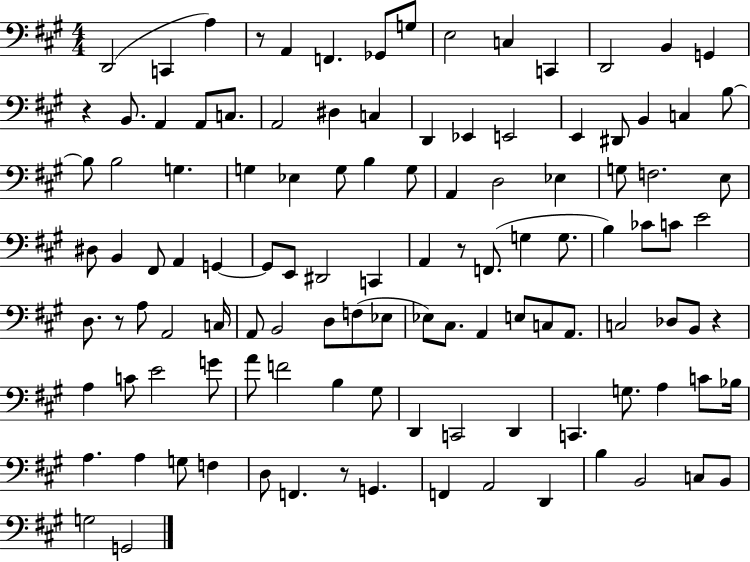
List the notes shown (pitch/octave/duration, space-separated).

D2/h C2/q A3/q R/e A2/q F2/q. Gb2/e G3/e E3/h C3/q C2/q D2/h B2/q G2/q R/q B2/e. A2/q A2/e C3/e. A2/h D#3/q C3/q D2/q Eb2/q E2/h E2/q D#2/e B2/q C3/q B3/e B3/e B3/h G3/q. G3/q Eb3/q G3/e B3/q G3/e A2/q D3/h Eb3/q G3/e F3/h. E3/e D#3/e B2/q F#2/e A2/q G2/q G2/e E2/e D#2/h C2/q A2/q R/e F2/e. G3/q G3/e. B3/q Cb4/e C4/e E4/h D3/e. R/e A3/e A2/h C3/s A2/e B2/h D3/e F3/e Eb3/e Eb3/e C#3/e. A2/q E3/e C3/e A2/e. C3/h Db3/e B2/e R/q A3/q C4/e E4/h G4/e A4/e F4/h B3/q G#3/e D2/q C2/h D2/q C2/q. G3/e. A3/q C4/e Bb3/s A3/q. A3/q G3/e F3/q D3/e F2/q. R/e G2/q. F2/q A2/h D2/q B3/q B2/h C3/e B2/e G3/h G2/h